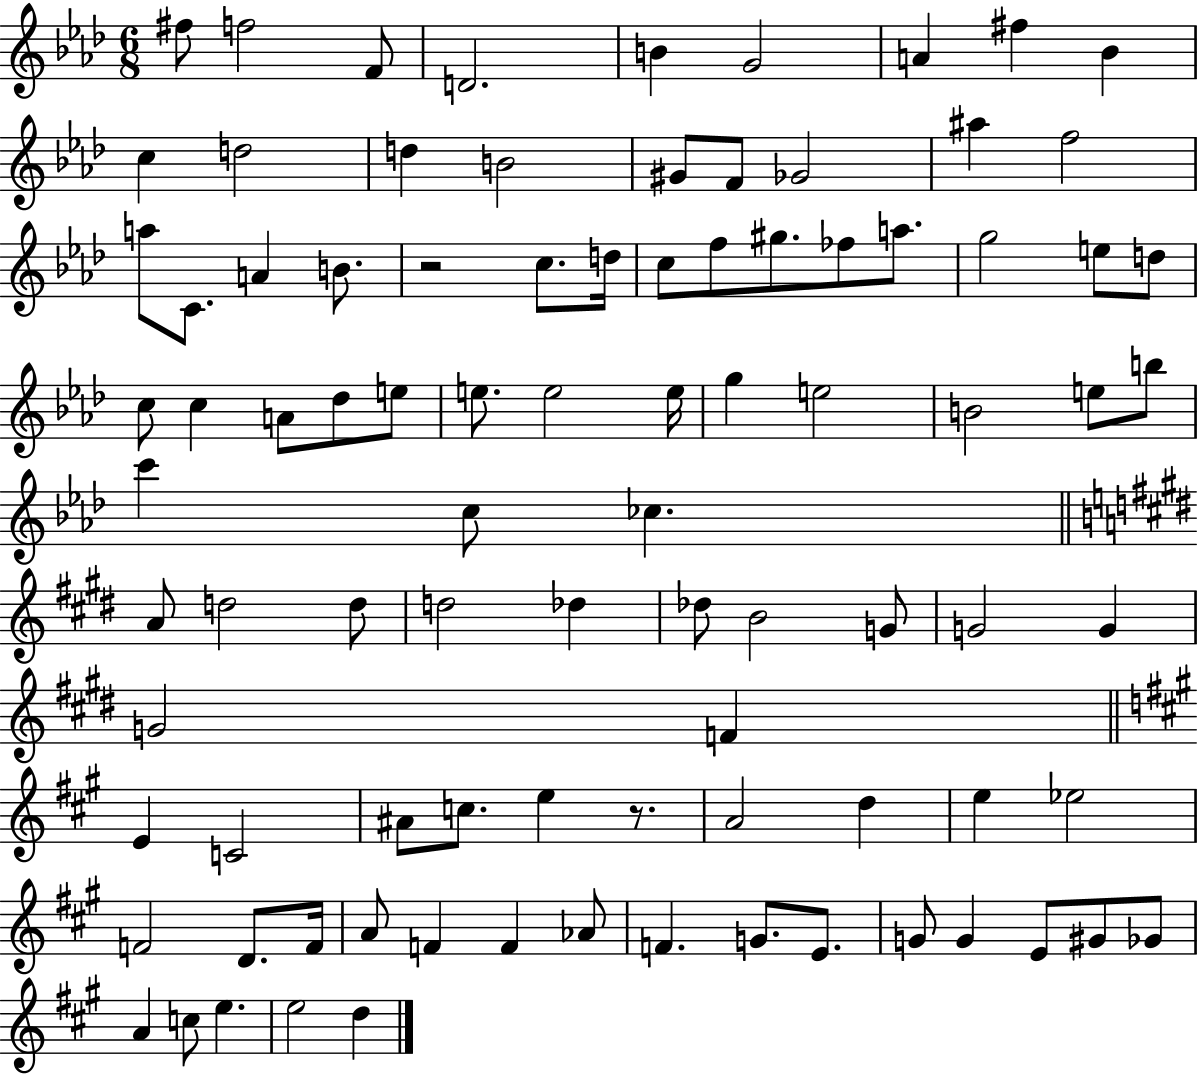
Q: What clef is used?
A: treble